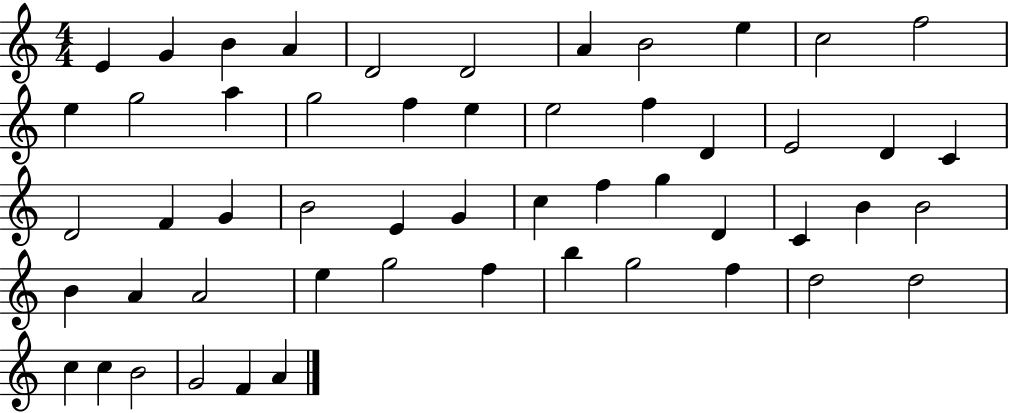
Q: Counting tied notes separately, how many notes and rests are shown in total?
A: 53